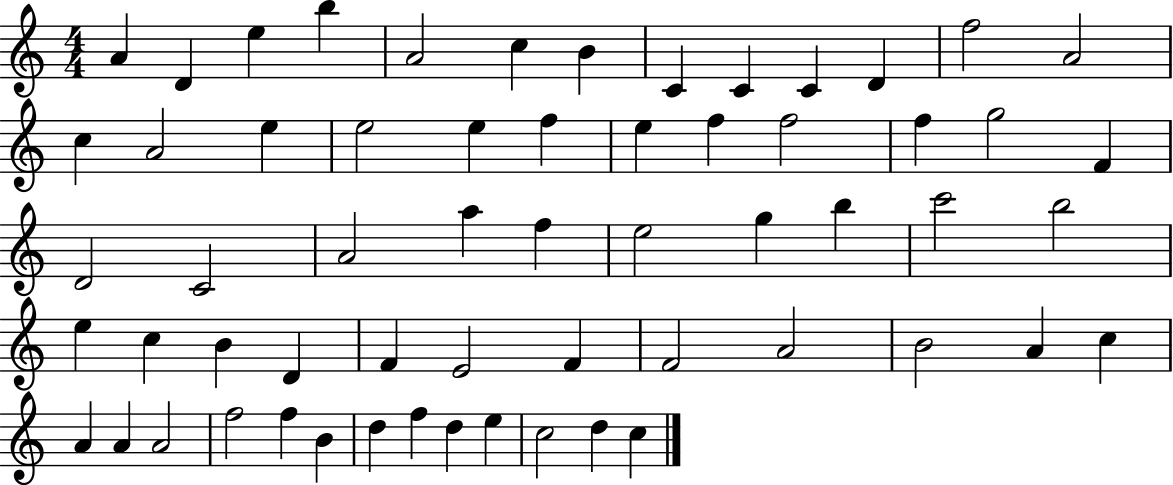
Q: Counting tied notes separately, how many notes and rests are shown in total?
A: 60